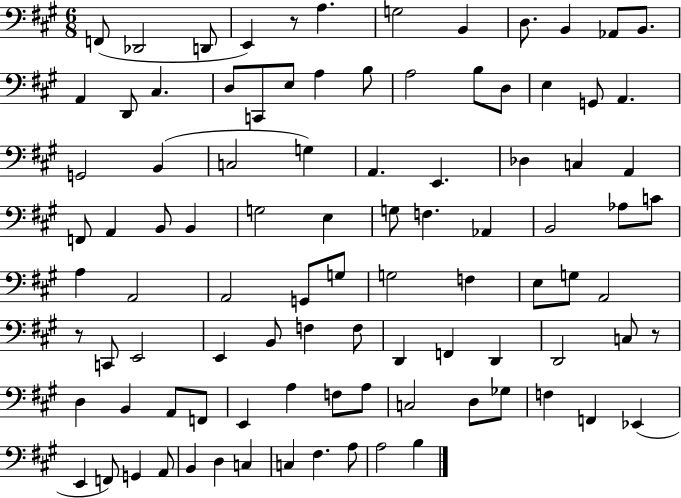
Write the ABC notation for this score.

X:1
T:
M:6/8
L:1/8
K:A clef=bass
(=F,, _D,,4 =D,, | E,,2) z A,3 | =G,4 B,,2 | D,3/2 B,,2 _A,, B,,3/2 |
A,,2 D,, C,3 | D, =C,, E, A,2 B, | A,4 B, D, | E,2 =G,, A,,3 |
=G,,4 (B,,2 | =C,4 =G,2) | A,,3 E,,3 | _D,2 =C,2 A,,2 |
=F,, A,,2 B,, B,,2 | =G,4 E,2 | =G, =F,3 _A,,2 | B,,4 _A, =C |
A,2 A,,4 | A,,4 =G,, =G, | =G,4 =F,2 | E, =G, A,,4 |
z =C,, E,,4 | E,,2 B,, =F,2 =F, | D,,2 =F,,2 D,,2 | D,,4 =C, z |
D,2 B,,2 A,, =F,, | E,,2 A,2 =F, A, | =C,4 D, _G, | =F,2 =F,,2 (_E,,2 |
E,,2 =F,,) =G,,2 A,, | B,,2 D,2 =C,2 | =C,2 F,3 A, | A,4 B,2 |]